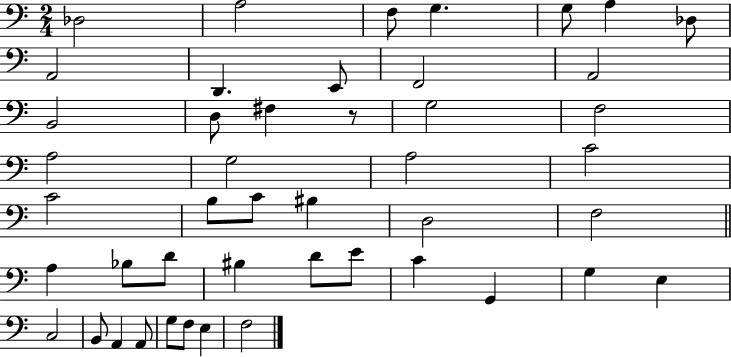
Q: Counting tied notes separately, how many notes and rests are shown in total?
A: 46